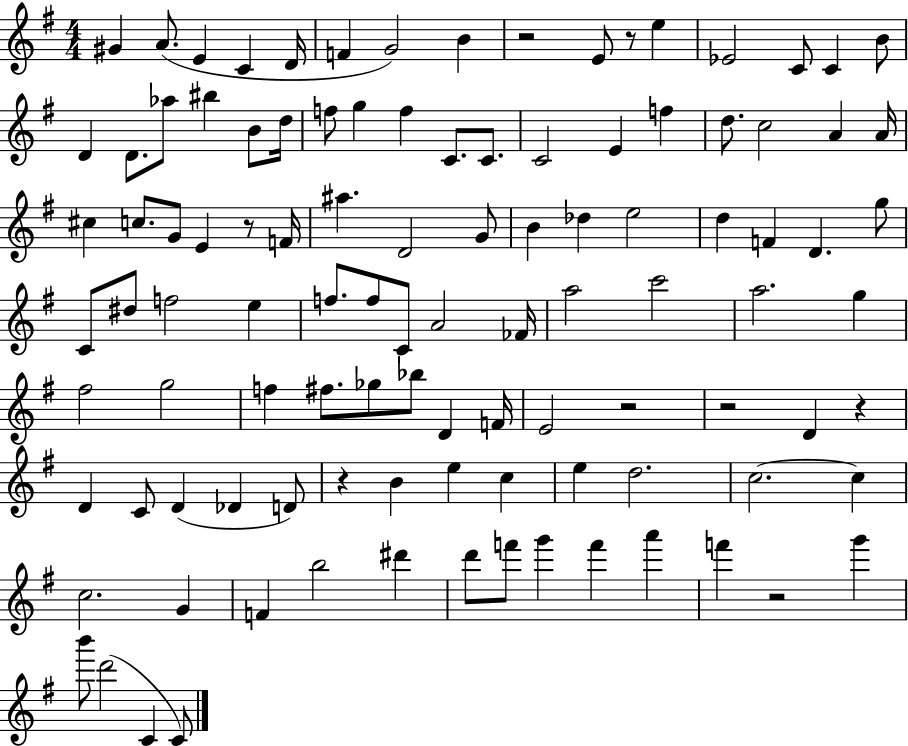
G#4/q A4/e. E4/q C4/q D4/s F4/q G4/h B4/q R/h E4/e R/e E5/q Eb4/h C4/e C4/q B4/e D4/q D4/e. Ab5/e B#5/q B4/e D5/s F5/e G5/q F5/q C4/e. C4/e. C4/h E4/q F5/q D5/e. C5/h A4/q A4/s C#5/q C5/e. G4/e E4/q R/e F4/s A#5/q. D4/h G4/e B4/q Db5/q E5/h D5/q F4/q D4/q. G5/e C4/e D#5/e F5/h E5/q F5/e. F5/e C4/e A4/h Fb4/s A5/h C6/h A5/h. G5/q F#5/h G5/h F5/q F#5/e. Gb5/e Bb5/e D4/q F4/s E4/h R/h R/h D4/q R/q D4/q C4/e D4/q Db4/q D4/e R/q B4/q E5/q C5/q E5/q D5/h. C5/h. C5/q C5/h. G4/q F4/q B5/h D#6/q D6/e F6/e G6/q F6/q A6/q F6/q R/h G6/q B6/e D6/h C4/q C4/e